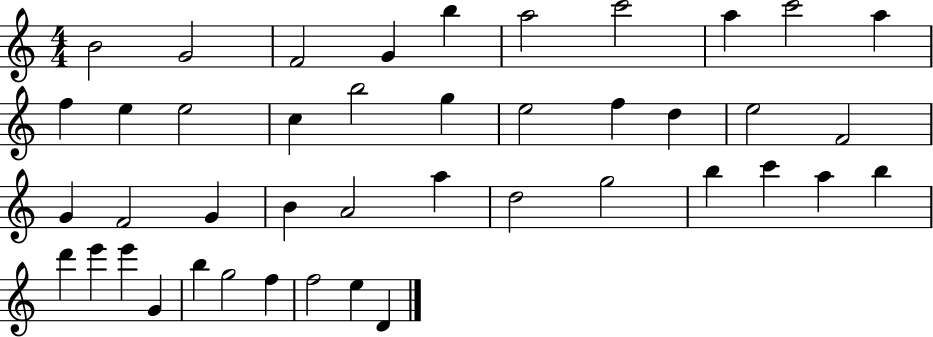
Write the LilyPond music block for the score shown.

{
  \clef treble
  \numericTimeSignature
  \time 4/4
  \key c \major
  b'2 g'2 | f'2 g'4 b''4 | a''2 c'''2 | a''4 c'''2 a''4 | \break f''4 e''4 e''2 | c''4 b''2 g''4 | e''2 f''4 d''4 | e''2 f'2 | \break g'4 f'2 g'4 | b'4 a'2 a''4 | d''2 g''2 | b''4 c'''4 a''4 b''4 | \break d'''4 e'''4 e'''4 g'4 | b''4 g''2 f''4 | f''2 e''4 d'4 | \bar "|."
}